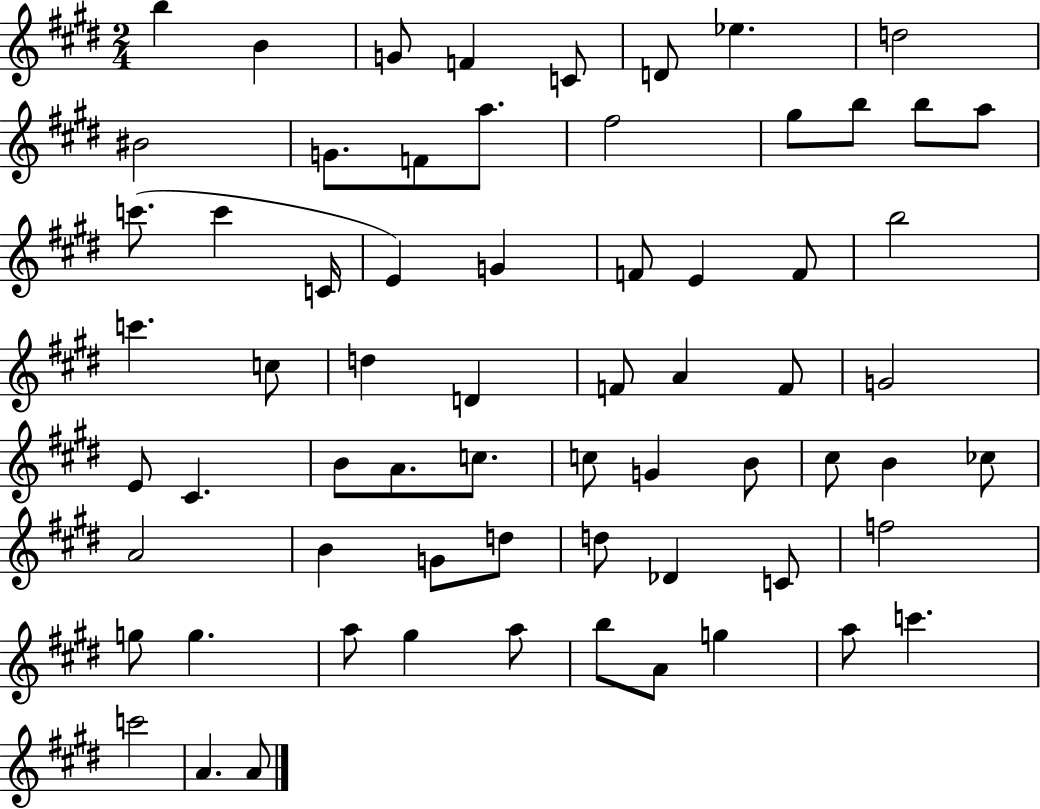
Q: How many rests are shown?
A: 0